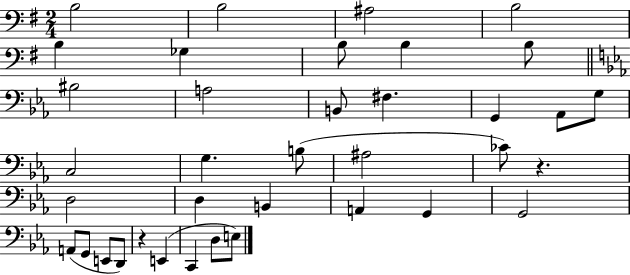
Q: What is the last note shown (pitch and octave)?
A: E3